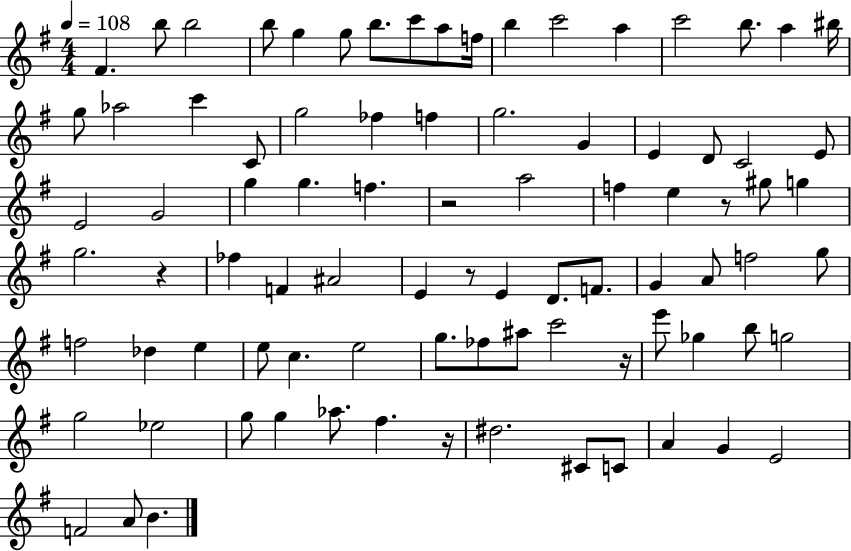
{
  \clef treble
  \numericTimeSignature
  \time 4/4
  \key g \major
  \tempo 4 = 108
  fis'4. b''8 b''2 | b''8 g''4 g''8 b''8. c'''8 a''8 f''16 | b''4 c'''2 a''4 | c'''2 b''8. a''4 bis''16 | \break g''8 aes''2 c'''4 c'8 | g''2 fes''4 f''4 | g''2. g'4 | e'4 d'8 c'2 e'8 | \break e'2 g'2 | g''4 g''4. f''4. | r2 a''2 | f''4 e''4 r8 gis''8 g''4 | \break g''2. r4 | fes''4 f'4 ais'2 | e'4 r8 e'4 d'8. f'8. | g'4 a'8 f''2 g''8 | \break f''2 des''4 e''4 | e''8 c''4. e''2 | g''8. fes''8 ais''8 c'''2 r16 | e'''8 ges''4 b''8 g''2 | \break g''2 ees''2 | g''8 g''4 aes''8. fis''4. r16 | dis''2. cis'8 c'8 | a'4 g'4 e'2 | \break f'2 a'8 b'4. | \bar "|."
}